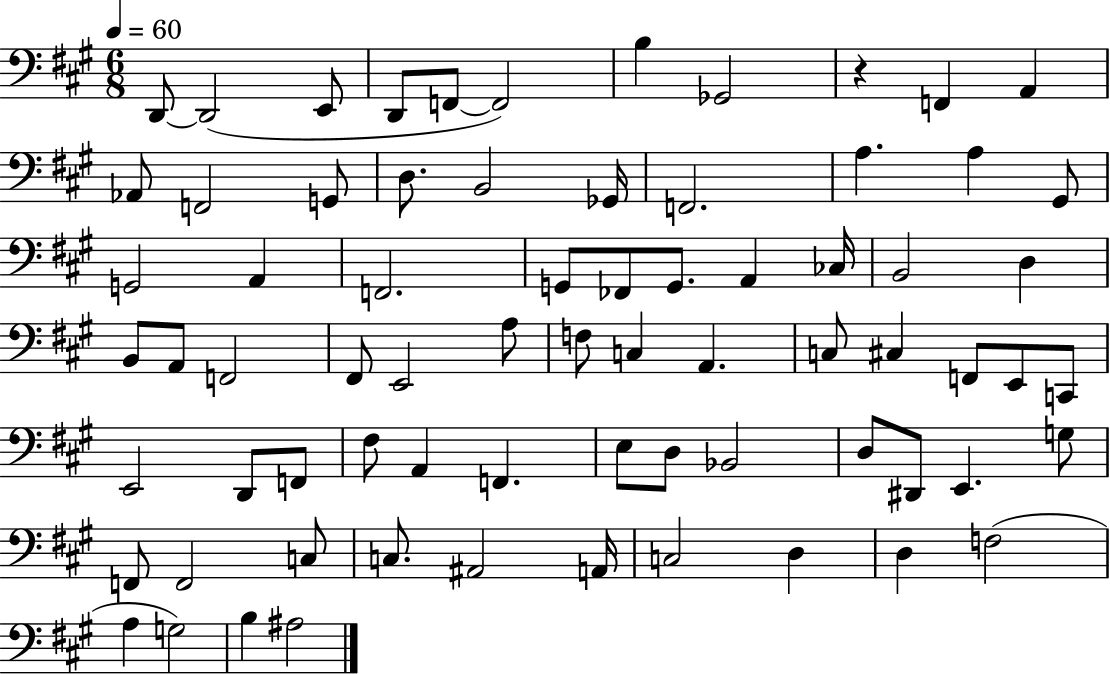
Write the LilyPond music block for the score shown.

{
  \clef bass
  \numericTimeSignature
  \time 6/8
  \key a \major
  \tempo 4 = 60
  d,8~ d,2( e,8 | d,8 f,8~ f,2) | b4 ges,2 | r4 f,4 a,4 | \break aes,8 f,2 g,8 | d8. b,2 ges,16 | f,2. | a4. a4 gis,8 | \break g,2 a,4 | f,2. | g,8 fes,8 g,8. a,4 ces16 | b,2 d4 | \break b,8 a,8 f,2 | fis,8 e,2 a8 | f8 c4 a,4. | c8 cis4 f,8 e,8 c,8 | \break e,2 d,8 f,8 | fis8 a,4 f,4. | e8 d8 bes,2 | d8 dis,8 e,4. g8 | \break f,8 f,2 c8 | c8. ais,2 a,16 | c2 d4 | d4 f2( | \break a4 g2) | b4 ais2 | \bar "|."
}